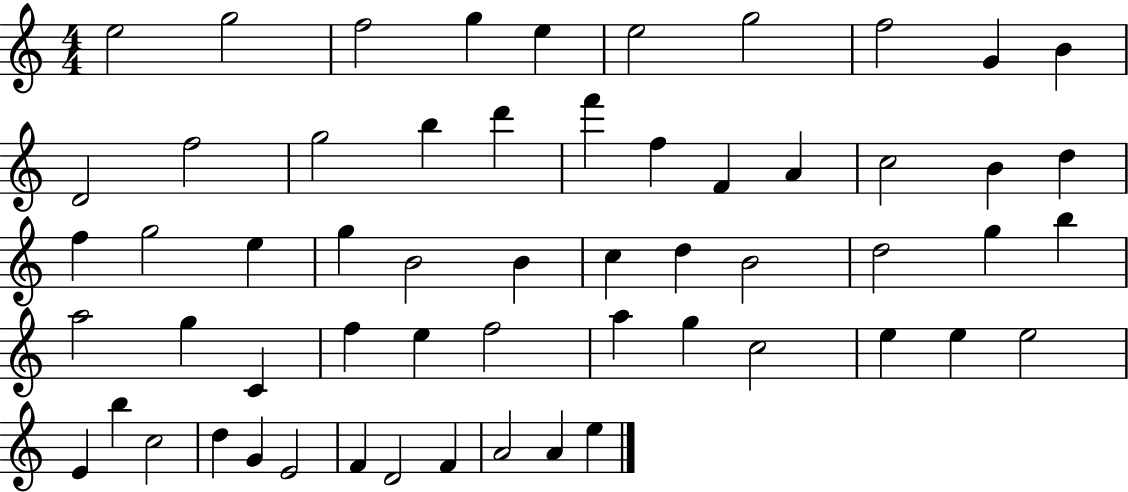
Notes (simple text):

E5/h G5/h F5/h G5/q E5/q E5/h G5/h F5/h G4/q B4/q D4/h F5/h G5/h B5/q D6/q F6/q F5/q F4/q A4/q C5/h B4/q D5/q F5/q G5/h E5/q G5/q B4/h B4/q C5/q D5/q B4/h D5/h G5/q B5/q A5/h G5/q C4/q F5/q E5/q F5/h A5/q G5/q C5/h E5/q E5/q E5/h E4/q B5/q C5/h D5/q G4/q E4/h F4/q D4/h F4/q A4/h A4/q E5/q